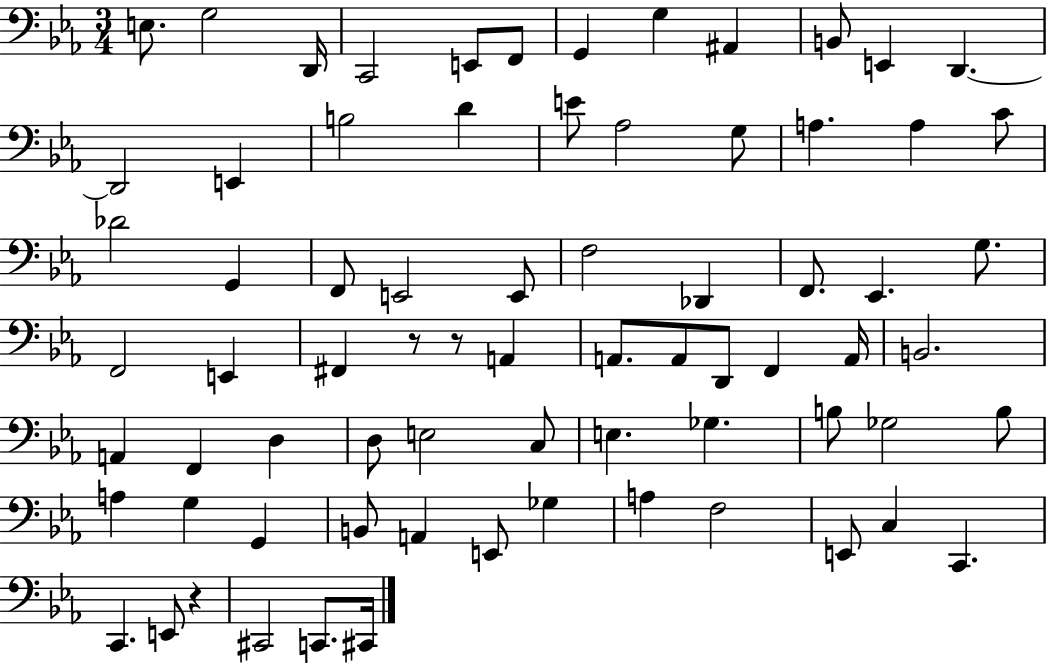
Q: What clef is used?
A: bass